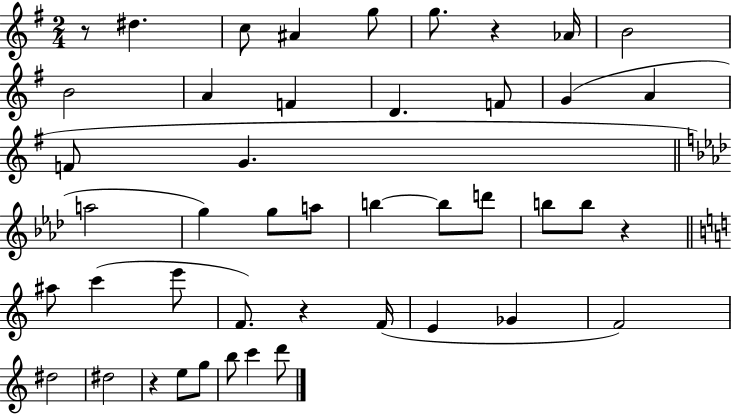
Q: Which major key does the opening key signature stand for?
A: G major